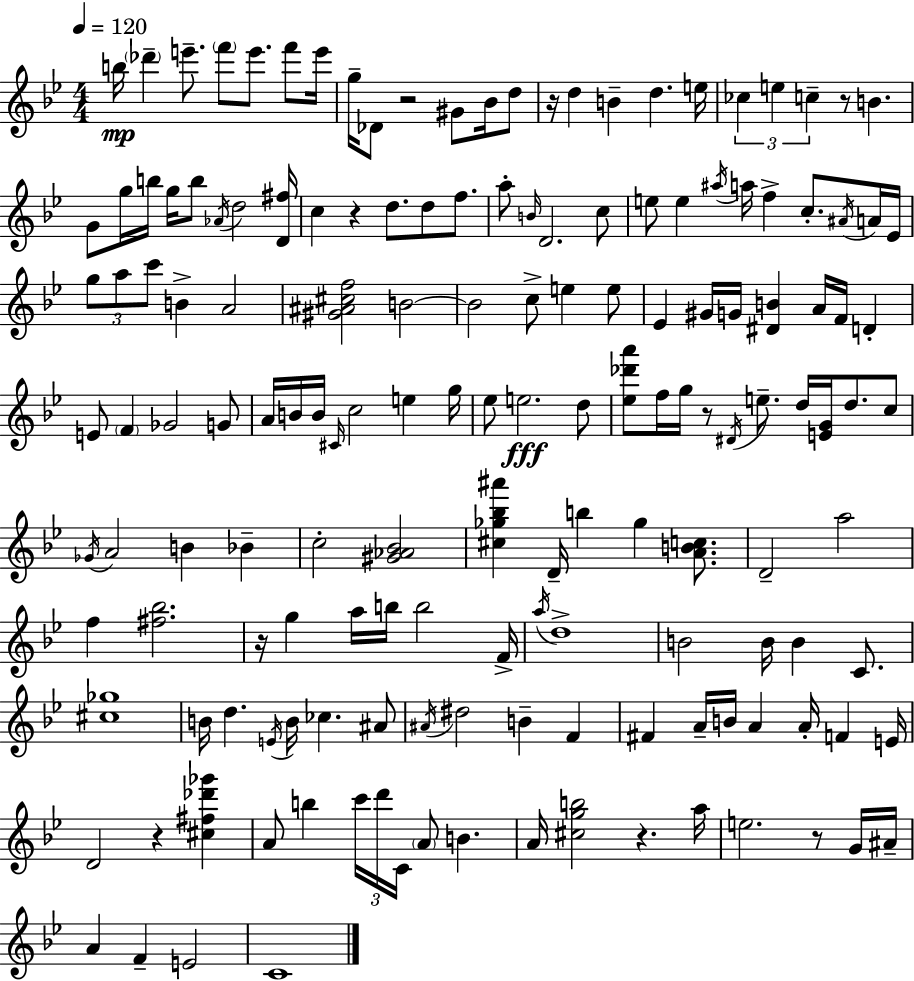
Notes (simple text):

B5/s Db6/q E6/e. F6/e E6/e. F6/e E6/s G5/s Db4/e R/h G#4/e Bb4/s D5/e R/s D5/q B4/q D5/q. E5/s 3(Cb5/q E5/q C5/q) R/e B4/q. G4/e G5/s B5/s G5/s B5/e {Ab4/s} D5/h [D4,F#5]/s C5/q R/q D5/e. D5/e F5/e. A5/e {B4/s} D4/h. C5/e E5/e E5/q {A#5/s} A5/s F5/q C5/e. {A#4/s} A4/s Eb4/s 3(G5/e A5/e C6/e) B4/q A4/h [G#4,A#4,C#5,F5]/h B4/h B4/h C5/e E5/q E5/e Eb4/q G#4/s G4/s [D#4,B4]/q A4/s F4/s D4/q E4/e F4/q Gb4/h G4/e A4/s B4/s B4/s {C#4/s} C5/h E5/q G5/s Eb5/e E5/h. D5/e [Eb5,Db6,A6]/e F5/s G5/s R/e {D#4/s} E5/e. D5/s [E4,G4]/s D5/e. C5/e {Gb4/s} A4/h B4/q Bb4/q C5/h [G#4,Ab4,Bb4]/h [C#5,Gb5,Bb5,A#6]/q D4/s B5/q Gb5/q [A4,B4,C5]/e. D4/h A5/h F5/q [F#5,Bb5]/h. R/s G5/q A5/s B5/s B5/h F4/s {A5/s} D5/w B4/h B4/s B4/q C4/e. [C#5,Gb5]/w B4/s D5/q. {E4/s} B4/s Cb5/q. A#4/e {A#4/s} D#5/h B4/q F4/q F#4/q A4/s B4/s A4/q A4/s F4/q E4/s D4/h R/q [C#5,F#5,Db6,Gb6]/q A4/e B5/q 3(C6/s D6/s C4/s) A4/e B4/q. A4/s [C#5,G5,B5]/h R/q. A5/s E5/h. R/e G4/s A#4/s A4/q F4/q E4/h C4/w